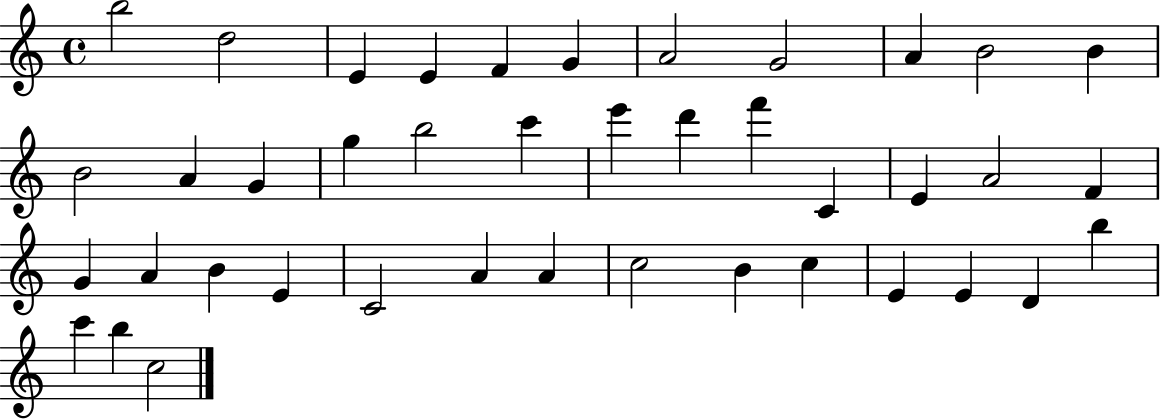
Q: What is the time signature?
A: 4/4